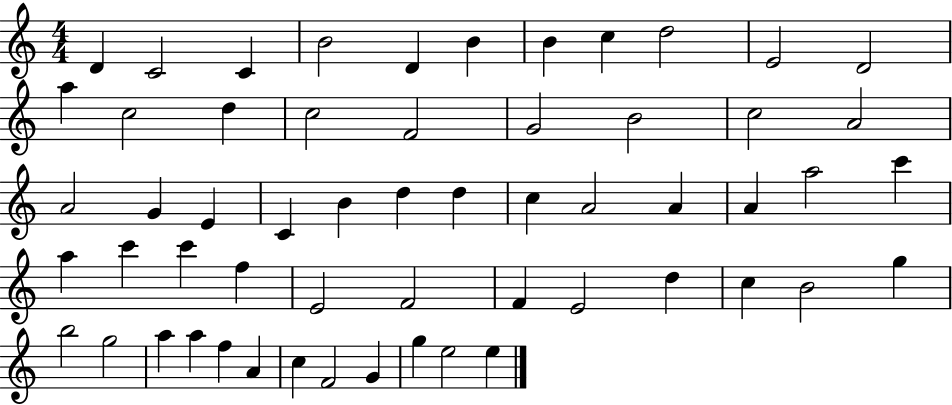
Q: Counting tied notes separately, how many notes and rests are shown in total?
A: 57